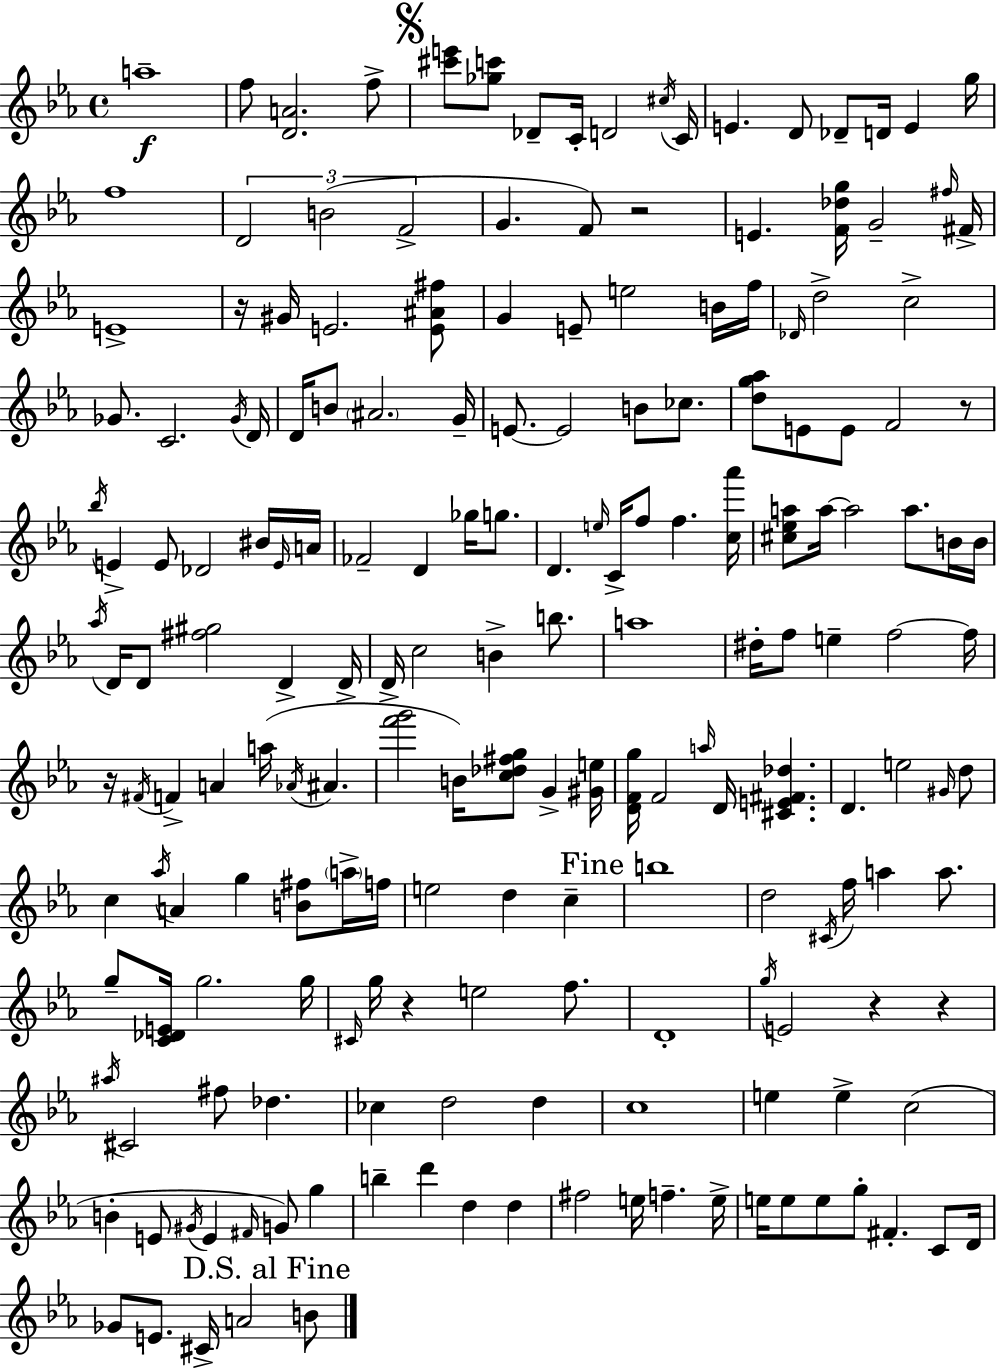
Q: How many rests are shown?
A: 7